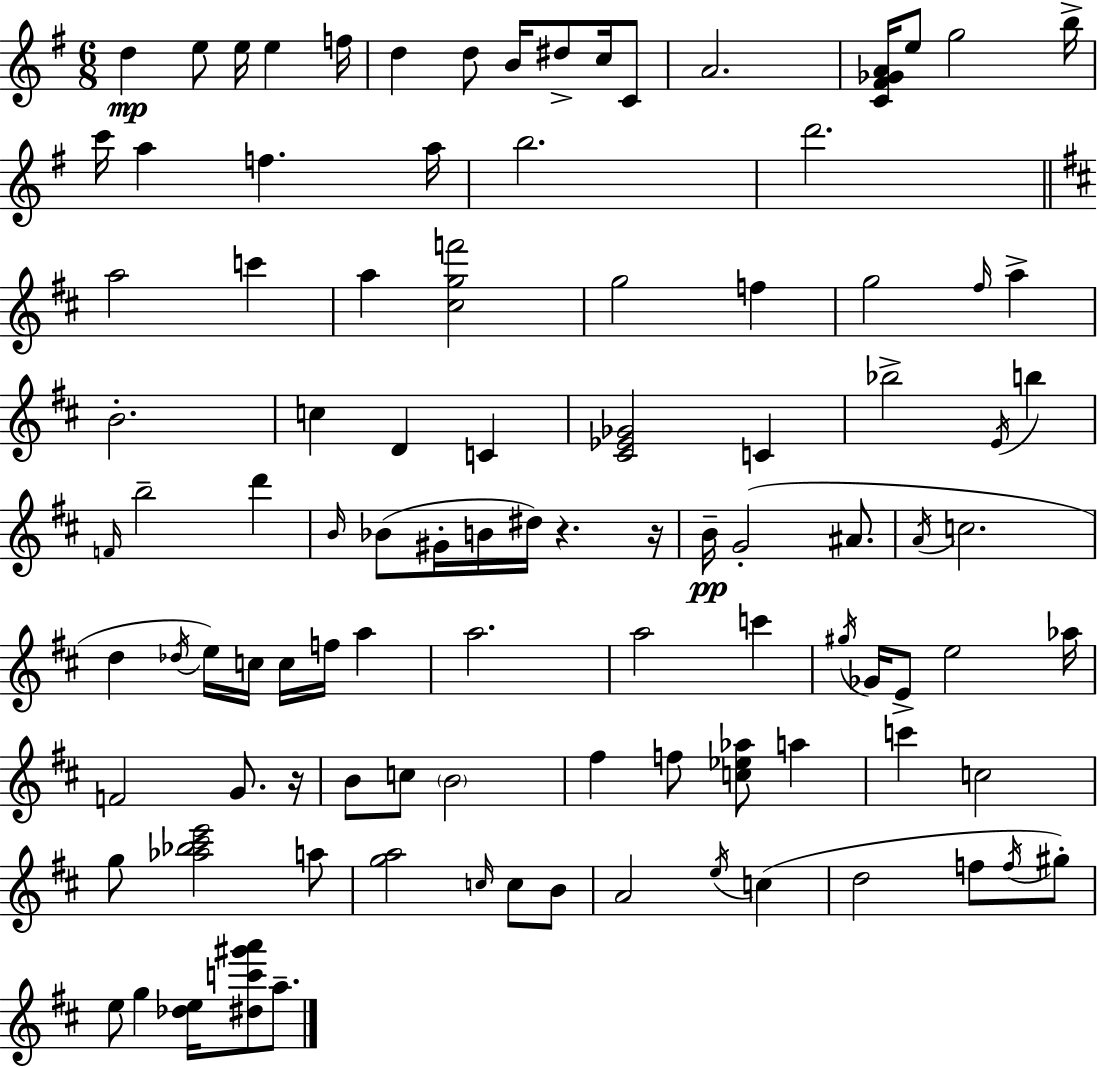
{
  \clef treble
  \numericTimeSignature
  \time 6/8
  \key g \major
  d''4\mp e''8 e''16 e''4 f''16 | d''4 d''8 b'16 dis''8-> c''16 c'8 | a'2. | <c' fis' ges' a'>16 e''8 g''2 b''16-> | \break c'''16 a''4 f''4. a''16 | b''2. | d'''2. | \bar "||" \break \key d \major a''2 c'''4 | a''4 <cis'' g'' f'''>2 | g''2 f''4 | g''2 \grace { fis''16 } a''4-> | \break b'2.-. | c''4 d'4 c'4 | <cis' ees' ges'>2 c'4 | bes''2-> \acciaccatura { e'16 } b''4 | \break \grace { f'16 } b''2-- d'''4 | \grace { b'16 }( bes'8 gis'16-. b'16 dis''16) r4. r16 | b'16--\pp g'2-.( ais'8. | \acciaccatura { a'16 } c''2. | \break d''4 \acciaccatura { des''16 }) e''16 c''16 c''16 f''16 a''4 | a''2. | a''2 c'''4 | \acciaccatura { gis''16 } ges'16 e'8-> e''2 aes''16 | \break f'2 g'8. r16 | b'8 c''8 \parenthesize b'2 | fis''4 f''8 <c'' ees'' aes''>8 a''4 | c'''4 c''2 | \break g''8 <aes'' bes'' cis''' e'''>2 a''8 | <g'' a''>2 \grace { c''16 } c''8 b'8 | a'2 \acciaccatura { e''16 }( c''4 | d''2 f''8 \acciaccatura { f''16 }) gis''8-. | \break e''8 g''4 <des'' e''>16 <dis'' c''' gis''' a'''>8 a''8.-- | \bar "|."
}